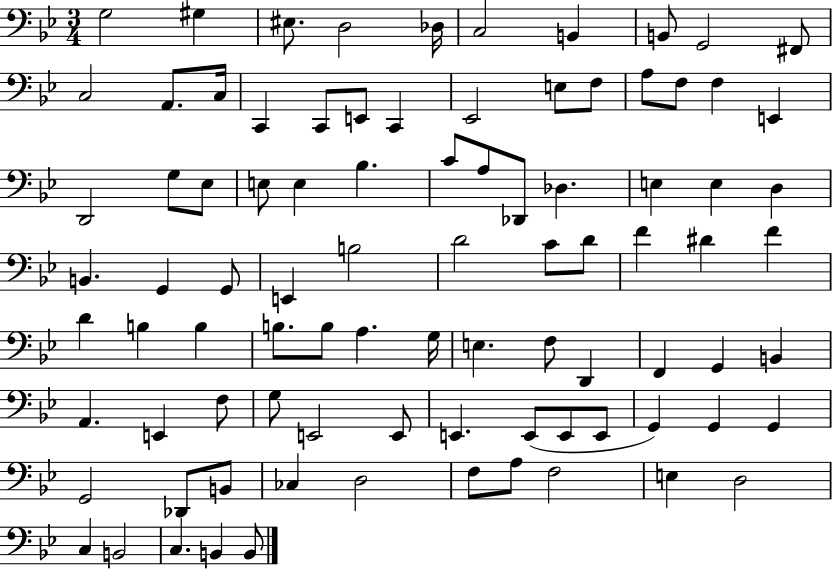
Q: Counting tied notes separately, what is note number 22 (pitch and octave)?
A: F3